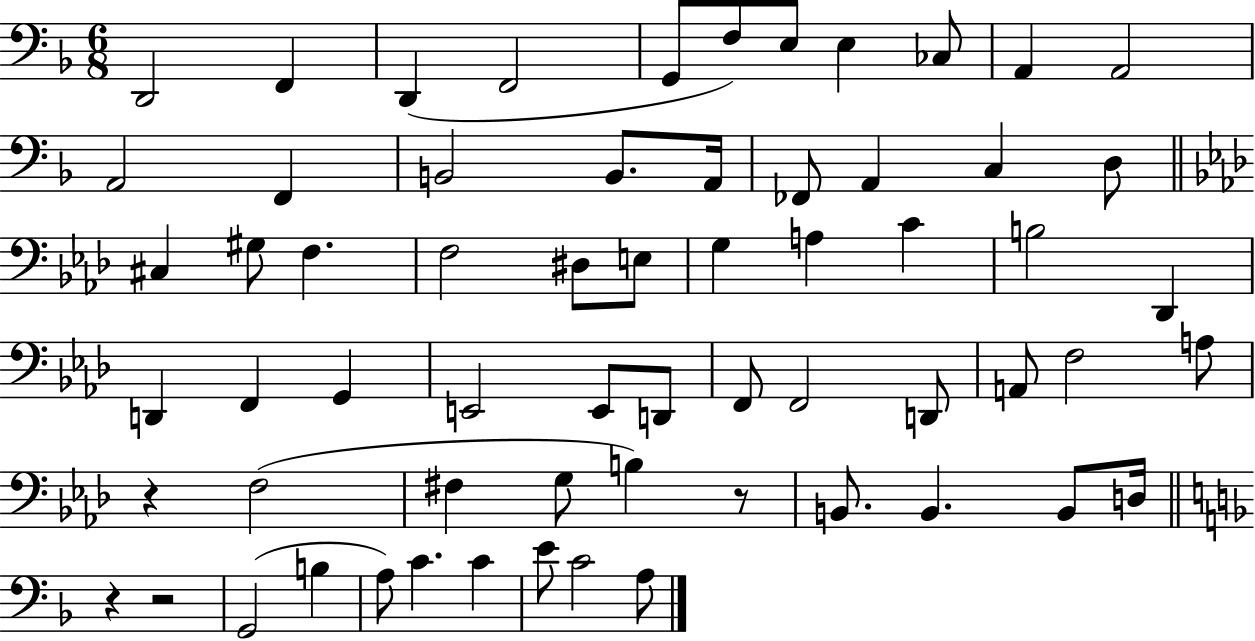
D2/h F2/q D2/q F2/h G2/e F3/e E3/e E3/q Cb3/e A2/q A2/h A2/h F2/q B2/h B2/e. A2/s Fb2/e A2/q C3/q D3/e C#3/q G#3/e F3/q. F3/h D#3/e E3/e G3/q A3/q C4/q B3/h Db2/q D2/q F2/q G2/q E2/h E2/e D2/e F2/e F2/h D2/e A2/e F3/h A3/e R/q F3/h F#3/q G3/e B3/q R/e B2/e. B2/q. B2/e D3/s R/q R/h G2/h B3/q A3/e C4/q. C4/q E4/e C4/h A3/e